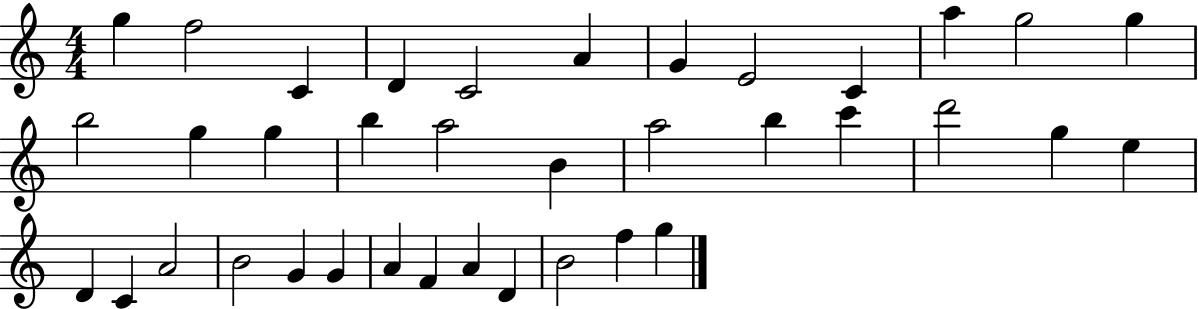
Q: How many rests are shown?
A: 0